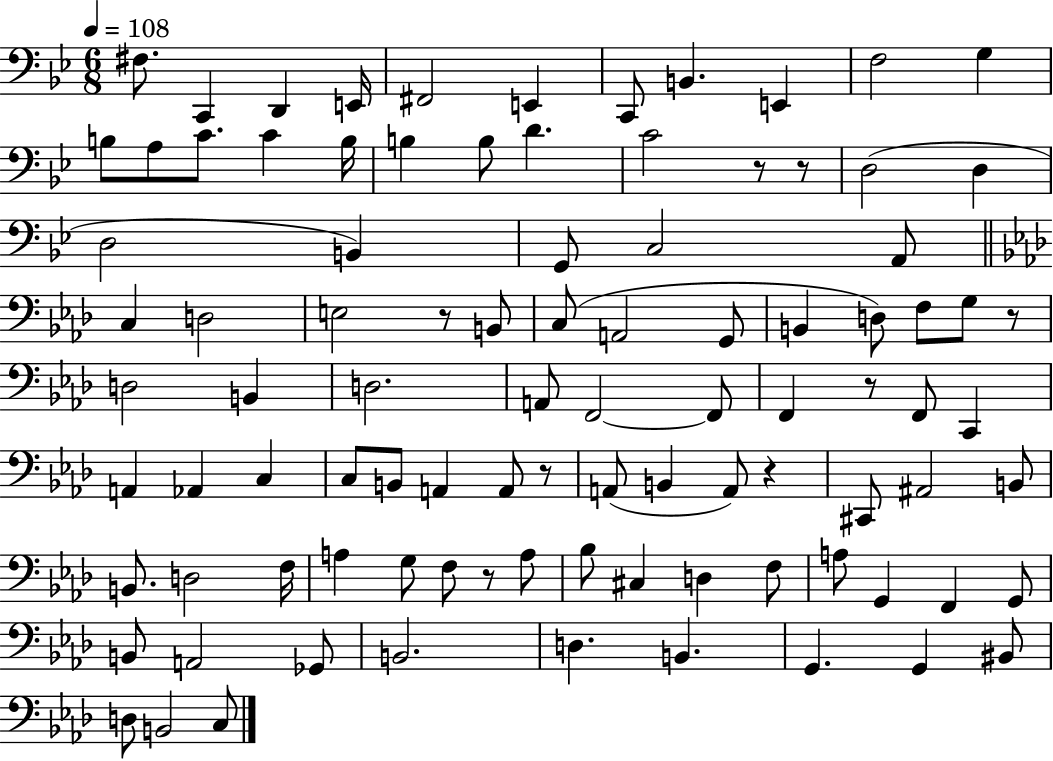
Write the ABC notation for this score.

X:1
T:
M:6/8
L:1/8
Q:1/4=108
K:Bb clef=bass
^F,3/2 C,,2 D,,2 =E,,/2 | ^F,,4 =E,,2 | C,, =B,,3 =E,,2 | F,4 G,2 |
=B, A, C3/2 C2 =B,/2 | =B,2 =B, D3 | C4 z z | (D,4 D,2 |
D,4 =B,,2) | G,, C,4 A,, ||
K:Ab clef=bass
C,2 =D,4 | =E,4 z =B,, | (C, =A,,4 G,, | =B,,2 =D,) F, G, z |
=D,4 =B,,2 | =D,6 | =A,, F,,4- F,, | F,,2 z F,, C,,2 |
=A,,2 _A,,2 C,2 | C, =B,, =A,,2 =A,, z | (=A,, =B,,2 =A,,) z2 | ^C,, ^A,,4 =B,, |
=B,,3/2 =D,4 F,/2 | =A,2 G, F, z =A, | B, ^C,2 =D,2 F, | =A, G,,2 F,,2 G,, |
=B,, =A,,4 _G,, | =B,,6 | =D,3 =B,,3 | G,,3 G,,2 ^B,, |
=D, =B,,4 C, |]